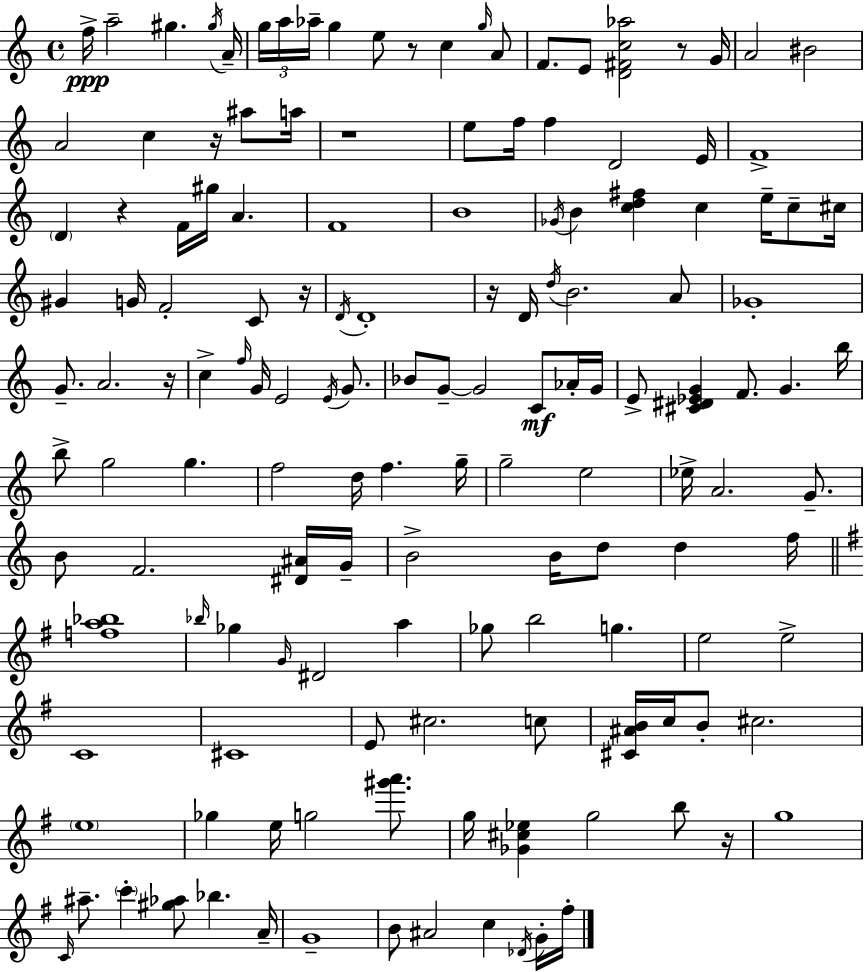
X:1
T:
M:C
L:1/8
K:C
!ppp!!accent!f/2 !tenuto!a4 ^g3 {/^g/2} !tenuto!A/2 | (3g/2 a/2 !tenuto!_a/2 g2 e z c2 {g/2} =A | F3/2 E [D^Fc_a]4 z G/2 | A4 ^B4 |
A4 c2 z/2 ^a =a/2 | z8 | e f/2 f2 D4 E/2 | !accent!F8 |
D2 z2 F/2 ^g/2 A3 | F8 | B8 | {/_G/2} B2 [cd^f]2 c2 !tenuto!e/2 !tenuto!c ^c/2 |
^G2 =G/2 .F4 C z/2 | {/D/2} .D8 | z/2 D/2 {/d/2} B6 A | ._G8 |
!tenuto!G3/2 A6 z/2 | !accent!c2 {f/2} G/2 E4 {/E/2} G3/2 | _B !tenuto!G- G4 !mf!C ._A/2 G/2 | !accent!E [^C^D_EG]2 F3/2 G3 b/2 |
!accent!b g4 g3 | f4 d/2 f3 !tenuto!g/2 | !tenuto!g4 e4 | !accent!_e/2 A6 !tenuto!G3/2 |
B F6 [^D^A]/2 !tenuto!G/2 | !accent!B4 B/2 d d2 f/2 ||
K:G
[=fa_b]8 | {_b/2} _g2 {=G/2} ^D4 a2 | _g b4 =g3 | e4 !accent!e4 |
C8 | ^C8 | E ^c6 =c | [^C^AB]/2 =c/2 .B ^c6 |
e8 | _g2 e/2 =g4 [^g'a']3/2 | g/2 [_G^c_e]2 =g4 b z/2 | g8 |
{C/2} !tenuto!^a3/2 .c'2 [^g_a] _b3 !tenuto!=A/2 | !tenuto!G8 | B ^A4 c2 {/_D/2} .G/2 .f/2 |]